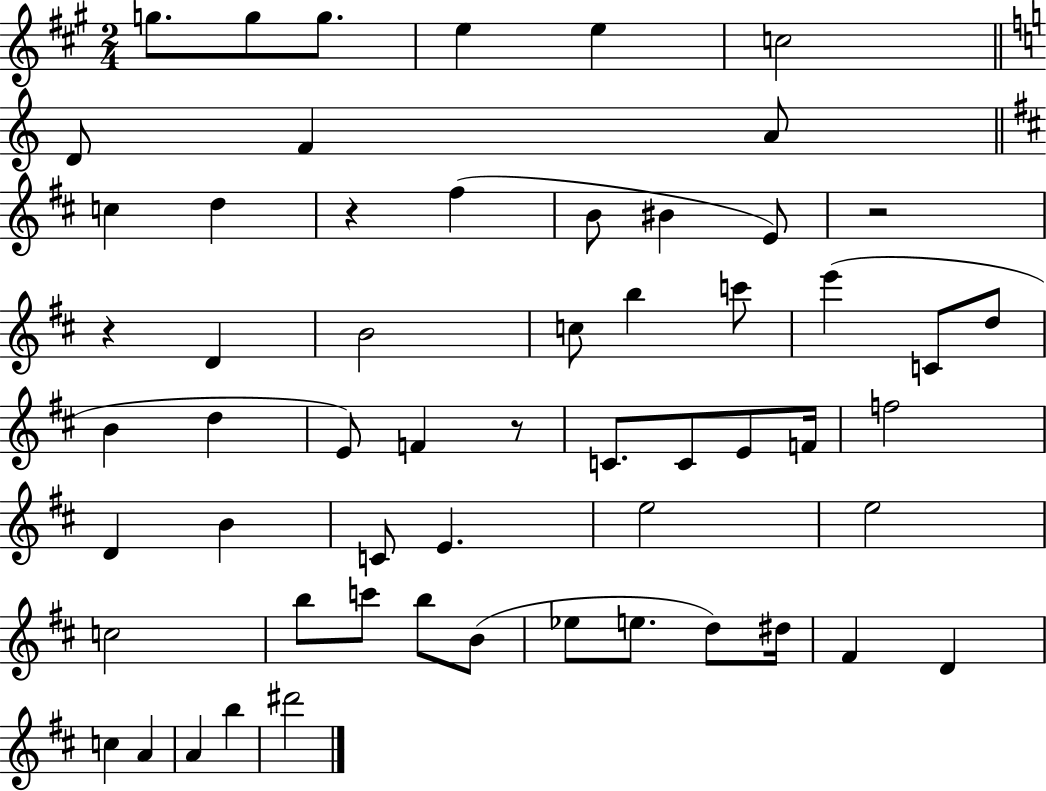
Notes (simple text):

G5/e. G5/e G5/e. E5/q E5/q C5/h D4/e F4/q A4/e C5/q D5/q R/q F#5/q B4/e B#4/q E4/e R/h R/q D4/q B4/h C5/e B5/q C6/e E6/q C4/e D5/e B4/q D5/q E4/e F4/q R/e C4/e. C4/e E4/e F4/s F5/h D4/q B4/q C4/e E4/q. E5/h E5/h C5/h B5/e C6/e B5/e B4/e Eb5/e E5/e. D5/e D#5/s F#4/q D4/q C5/q A4/q A4/q B5/q D#6/h